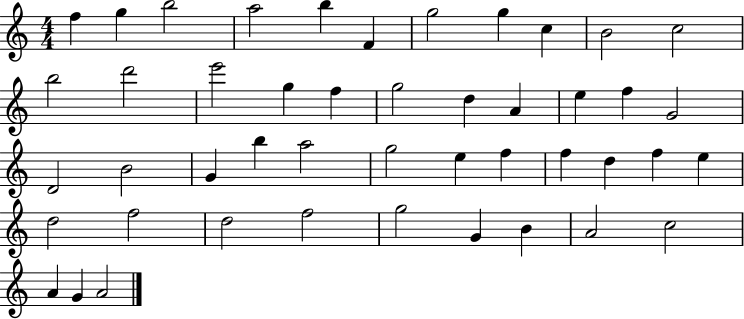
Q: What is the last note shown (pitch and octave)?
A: A4